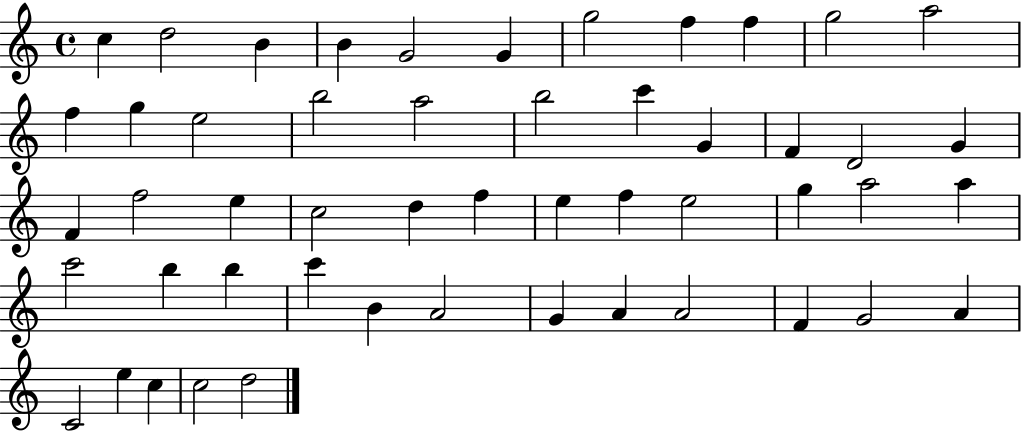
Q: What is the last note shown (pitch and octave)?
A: D5